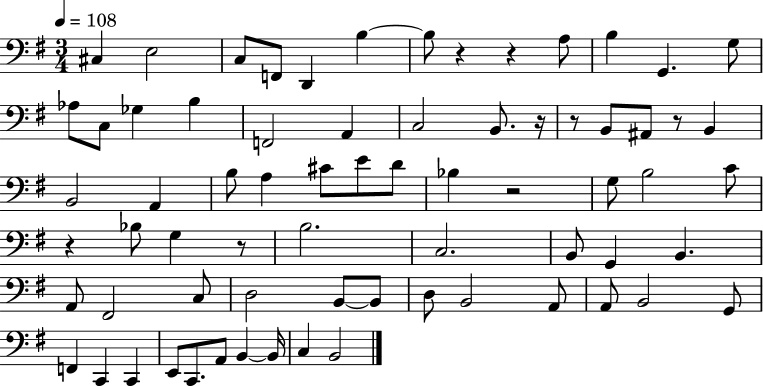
X:1
T:
M:3/4
L:1/8
Q:1/4=108
K:G clef=bass
^C,2 E,4 | C, =F,, D,,2 B,2- | B, z2 z2 A, | B,2 G,,3 G, |
_A, C, _G,2 B,2 | =F,,4 A,,2 | C,4 B,,3/2 z/2 | z B,, ^A,, z B,,2 |
B,,4 A,,2 | B, A,2 ^C E D | _B,2 z4 | G, B,4 C |
z2 _B, G,2 z | B,6 | C,6 | B,, G,,2 B,,3 |
A,, F,,4 C, | D,4 B,,- B,, | D, B,,4 A,, | A,, B,,4 G,, |
=F,,2 C,,2 C,,2 | E,, C,,3/2 A,, B,,2- B,,/2 | C,2 B,,4 |]